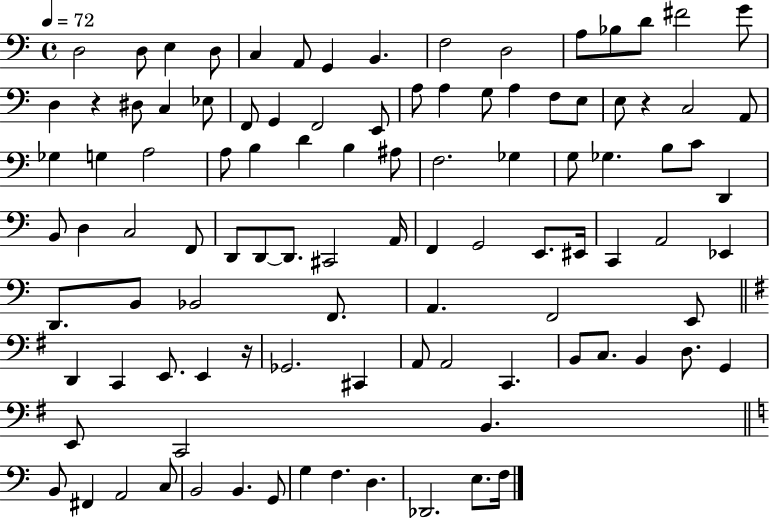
{
  \clef bass
  \time 4/4
  \defaultTimeSignature
  \key c \major
  \tempo 4 = 72
  d2 d8 e4 d8 | c4 a,8 g,4 b,4. | f2 d2 | a8 bes8 d'8 fis'2 g'8 | \break d4 r4 dis8 c4 ees8 | f,8 g,4 f,2 e,8 | a8 a4 g8 a4 f8 e8 | e8 r4 c2 a,8 | \break ges4 g4 a2 | a8 b4 d'4 b4 ais8 | f2. ges4 | g8 ges4. b8 c'8 d,4 | \break b,8 d4 c2 f,8 | d,8 d,8~ d,8. cis,2 a,16 | f,4 g,2 e,8. eis,16 | c,4 a,2 ees,4 | \break d,8. b,8 bes,2 f,8. | a,4. f,2 e,8 | \bar "||" \break \key g \major d,4 c,4 e,8. e,4 r16 | ges,2. cis,4 | a,8 a,2 c,4. | b,8 c8. b,4 d8. g,4 | \break e,8 c,2 b,4. | \bar "||" \break \key a \minor b,8 fis,4 a,2 c8 | b,2 b,4. g,8 | g4 f4. d4. | des,2. e8. f16 | \break \bar "|."
}